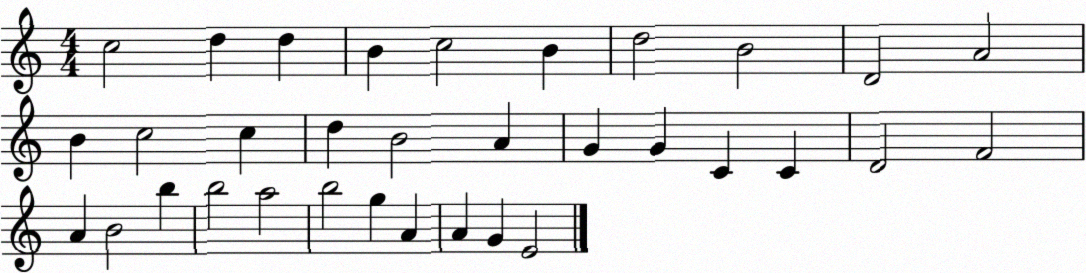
X:1
T:
M:4/4
L:1/8
K:C
c4 d2 d2 | B2 c4 B2 | d4 B4 | D4 A4 |
B2 c4 c2 | d2 B4 A2 | G2 G2 C2 C2 | D4 F4 |
A2 B4 b2 | b4 a4 | b4 g2 A2 | A2 G2 E4 |]